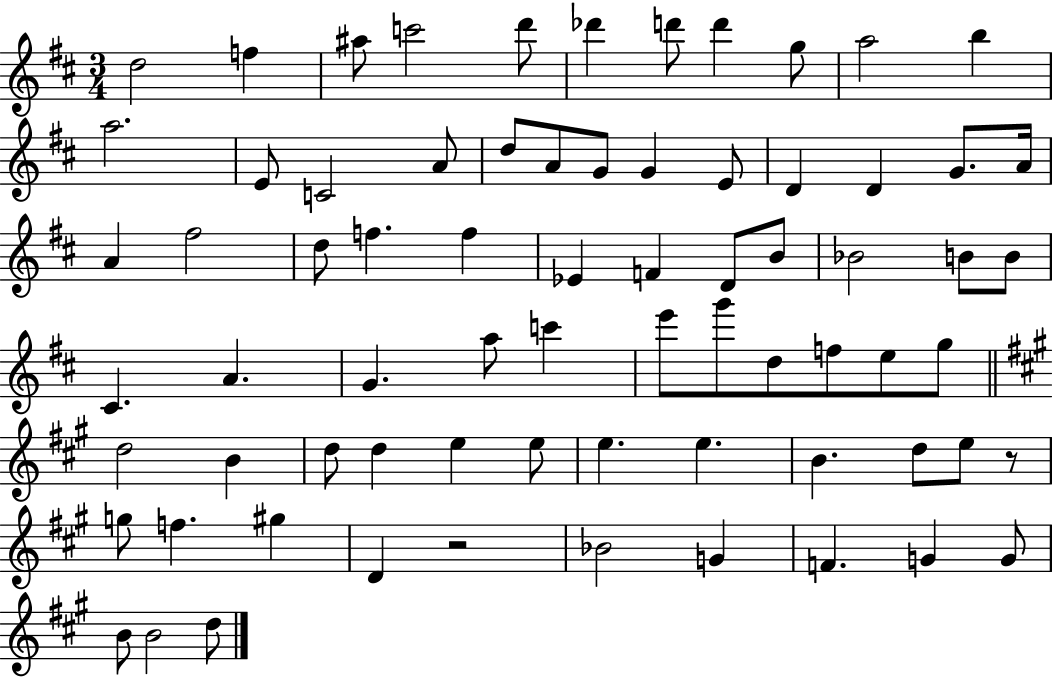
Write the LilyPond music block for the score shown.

{
  \clef treble
  \numericTimeSignature
  \time 3/4
  \key d \major
  d''2 f''4 | ais''8 c'''2 d'''8 | des'''4 d'''8 d'''4 g''8 | a''2 b''4 | \break a''2. | e'8 c'2 a'8 | d''8 a'8 g'8 g'4 e'8 | d'4 d'4 g'8. a'16 | \break a'4 fis''2 | d''8 f''4. f''4 | ees'4 f'4 d'8 b'8 | bes'2 b'8 b'8 | \break cis'4. a'4. | g'4. a''8 c'''4 | e'''8 g'''8 d''8 f''8 e''8 g''8 | \bar "||" \break \key a \major d''2 b'4 | d''8 d''4 e''4 e''8 | e''4. e''4. | b'4. d''8 e''8 r8 | \break g''8 f''4. gis''4 | d'4 r2 | bes'2 g'4 | f'4. g'4 g'8 | \break b'8 b'2 d''8 | \bar "|."
}